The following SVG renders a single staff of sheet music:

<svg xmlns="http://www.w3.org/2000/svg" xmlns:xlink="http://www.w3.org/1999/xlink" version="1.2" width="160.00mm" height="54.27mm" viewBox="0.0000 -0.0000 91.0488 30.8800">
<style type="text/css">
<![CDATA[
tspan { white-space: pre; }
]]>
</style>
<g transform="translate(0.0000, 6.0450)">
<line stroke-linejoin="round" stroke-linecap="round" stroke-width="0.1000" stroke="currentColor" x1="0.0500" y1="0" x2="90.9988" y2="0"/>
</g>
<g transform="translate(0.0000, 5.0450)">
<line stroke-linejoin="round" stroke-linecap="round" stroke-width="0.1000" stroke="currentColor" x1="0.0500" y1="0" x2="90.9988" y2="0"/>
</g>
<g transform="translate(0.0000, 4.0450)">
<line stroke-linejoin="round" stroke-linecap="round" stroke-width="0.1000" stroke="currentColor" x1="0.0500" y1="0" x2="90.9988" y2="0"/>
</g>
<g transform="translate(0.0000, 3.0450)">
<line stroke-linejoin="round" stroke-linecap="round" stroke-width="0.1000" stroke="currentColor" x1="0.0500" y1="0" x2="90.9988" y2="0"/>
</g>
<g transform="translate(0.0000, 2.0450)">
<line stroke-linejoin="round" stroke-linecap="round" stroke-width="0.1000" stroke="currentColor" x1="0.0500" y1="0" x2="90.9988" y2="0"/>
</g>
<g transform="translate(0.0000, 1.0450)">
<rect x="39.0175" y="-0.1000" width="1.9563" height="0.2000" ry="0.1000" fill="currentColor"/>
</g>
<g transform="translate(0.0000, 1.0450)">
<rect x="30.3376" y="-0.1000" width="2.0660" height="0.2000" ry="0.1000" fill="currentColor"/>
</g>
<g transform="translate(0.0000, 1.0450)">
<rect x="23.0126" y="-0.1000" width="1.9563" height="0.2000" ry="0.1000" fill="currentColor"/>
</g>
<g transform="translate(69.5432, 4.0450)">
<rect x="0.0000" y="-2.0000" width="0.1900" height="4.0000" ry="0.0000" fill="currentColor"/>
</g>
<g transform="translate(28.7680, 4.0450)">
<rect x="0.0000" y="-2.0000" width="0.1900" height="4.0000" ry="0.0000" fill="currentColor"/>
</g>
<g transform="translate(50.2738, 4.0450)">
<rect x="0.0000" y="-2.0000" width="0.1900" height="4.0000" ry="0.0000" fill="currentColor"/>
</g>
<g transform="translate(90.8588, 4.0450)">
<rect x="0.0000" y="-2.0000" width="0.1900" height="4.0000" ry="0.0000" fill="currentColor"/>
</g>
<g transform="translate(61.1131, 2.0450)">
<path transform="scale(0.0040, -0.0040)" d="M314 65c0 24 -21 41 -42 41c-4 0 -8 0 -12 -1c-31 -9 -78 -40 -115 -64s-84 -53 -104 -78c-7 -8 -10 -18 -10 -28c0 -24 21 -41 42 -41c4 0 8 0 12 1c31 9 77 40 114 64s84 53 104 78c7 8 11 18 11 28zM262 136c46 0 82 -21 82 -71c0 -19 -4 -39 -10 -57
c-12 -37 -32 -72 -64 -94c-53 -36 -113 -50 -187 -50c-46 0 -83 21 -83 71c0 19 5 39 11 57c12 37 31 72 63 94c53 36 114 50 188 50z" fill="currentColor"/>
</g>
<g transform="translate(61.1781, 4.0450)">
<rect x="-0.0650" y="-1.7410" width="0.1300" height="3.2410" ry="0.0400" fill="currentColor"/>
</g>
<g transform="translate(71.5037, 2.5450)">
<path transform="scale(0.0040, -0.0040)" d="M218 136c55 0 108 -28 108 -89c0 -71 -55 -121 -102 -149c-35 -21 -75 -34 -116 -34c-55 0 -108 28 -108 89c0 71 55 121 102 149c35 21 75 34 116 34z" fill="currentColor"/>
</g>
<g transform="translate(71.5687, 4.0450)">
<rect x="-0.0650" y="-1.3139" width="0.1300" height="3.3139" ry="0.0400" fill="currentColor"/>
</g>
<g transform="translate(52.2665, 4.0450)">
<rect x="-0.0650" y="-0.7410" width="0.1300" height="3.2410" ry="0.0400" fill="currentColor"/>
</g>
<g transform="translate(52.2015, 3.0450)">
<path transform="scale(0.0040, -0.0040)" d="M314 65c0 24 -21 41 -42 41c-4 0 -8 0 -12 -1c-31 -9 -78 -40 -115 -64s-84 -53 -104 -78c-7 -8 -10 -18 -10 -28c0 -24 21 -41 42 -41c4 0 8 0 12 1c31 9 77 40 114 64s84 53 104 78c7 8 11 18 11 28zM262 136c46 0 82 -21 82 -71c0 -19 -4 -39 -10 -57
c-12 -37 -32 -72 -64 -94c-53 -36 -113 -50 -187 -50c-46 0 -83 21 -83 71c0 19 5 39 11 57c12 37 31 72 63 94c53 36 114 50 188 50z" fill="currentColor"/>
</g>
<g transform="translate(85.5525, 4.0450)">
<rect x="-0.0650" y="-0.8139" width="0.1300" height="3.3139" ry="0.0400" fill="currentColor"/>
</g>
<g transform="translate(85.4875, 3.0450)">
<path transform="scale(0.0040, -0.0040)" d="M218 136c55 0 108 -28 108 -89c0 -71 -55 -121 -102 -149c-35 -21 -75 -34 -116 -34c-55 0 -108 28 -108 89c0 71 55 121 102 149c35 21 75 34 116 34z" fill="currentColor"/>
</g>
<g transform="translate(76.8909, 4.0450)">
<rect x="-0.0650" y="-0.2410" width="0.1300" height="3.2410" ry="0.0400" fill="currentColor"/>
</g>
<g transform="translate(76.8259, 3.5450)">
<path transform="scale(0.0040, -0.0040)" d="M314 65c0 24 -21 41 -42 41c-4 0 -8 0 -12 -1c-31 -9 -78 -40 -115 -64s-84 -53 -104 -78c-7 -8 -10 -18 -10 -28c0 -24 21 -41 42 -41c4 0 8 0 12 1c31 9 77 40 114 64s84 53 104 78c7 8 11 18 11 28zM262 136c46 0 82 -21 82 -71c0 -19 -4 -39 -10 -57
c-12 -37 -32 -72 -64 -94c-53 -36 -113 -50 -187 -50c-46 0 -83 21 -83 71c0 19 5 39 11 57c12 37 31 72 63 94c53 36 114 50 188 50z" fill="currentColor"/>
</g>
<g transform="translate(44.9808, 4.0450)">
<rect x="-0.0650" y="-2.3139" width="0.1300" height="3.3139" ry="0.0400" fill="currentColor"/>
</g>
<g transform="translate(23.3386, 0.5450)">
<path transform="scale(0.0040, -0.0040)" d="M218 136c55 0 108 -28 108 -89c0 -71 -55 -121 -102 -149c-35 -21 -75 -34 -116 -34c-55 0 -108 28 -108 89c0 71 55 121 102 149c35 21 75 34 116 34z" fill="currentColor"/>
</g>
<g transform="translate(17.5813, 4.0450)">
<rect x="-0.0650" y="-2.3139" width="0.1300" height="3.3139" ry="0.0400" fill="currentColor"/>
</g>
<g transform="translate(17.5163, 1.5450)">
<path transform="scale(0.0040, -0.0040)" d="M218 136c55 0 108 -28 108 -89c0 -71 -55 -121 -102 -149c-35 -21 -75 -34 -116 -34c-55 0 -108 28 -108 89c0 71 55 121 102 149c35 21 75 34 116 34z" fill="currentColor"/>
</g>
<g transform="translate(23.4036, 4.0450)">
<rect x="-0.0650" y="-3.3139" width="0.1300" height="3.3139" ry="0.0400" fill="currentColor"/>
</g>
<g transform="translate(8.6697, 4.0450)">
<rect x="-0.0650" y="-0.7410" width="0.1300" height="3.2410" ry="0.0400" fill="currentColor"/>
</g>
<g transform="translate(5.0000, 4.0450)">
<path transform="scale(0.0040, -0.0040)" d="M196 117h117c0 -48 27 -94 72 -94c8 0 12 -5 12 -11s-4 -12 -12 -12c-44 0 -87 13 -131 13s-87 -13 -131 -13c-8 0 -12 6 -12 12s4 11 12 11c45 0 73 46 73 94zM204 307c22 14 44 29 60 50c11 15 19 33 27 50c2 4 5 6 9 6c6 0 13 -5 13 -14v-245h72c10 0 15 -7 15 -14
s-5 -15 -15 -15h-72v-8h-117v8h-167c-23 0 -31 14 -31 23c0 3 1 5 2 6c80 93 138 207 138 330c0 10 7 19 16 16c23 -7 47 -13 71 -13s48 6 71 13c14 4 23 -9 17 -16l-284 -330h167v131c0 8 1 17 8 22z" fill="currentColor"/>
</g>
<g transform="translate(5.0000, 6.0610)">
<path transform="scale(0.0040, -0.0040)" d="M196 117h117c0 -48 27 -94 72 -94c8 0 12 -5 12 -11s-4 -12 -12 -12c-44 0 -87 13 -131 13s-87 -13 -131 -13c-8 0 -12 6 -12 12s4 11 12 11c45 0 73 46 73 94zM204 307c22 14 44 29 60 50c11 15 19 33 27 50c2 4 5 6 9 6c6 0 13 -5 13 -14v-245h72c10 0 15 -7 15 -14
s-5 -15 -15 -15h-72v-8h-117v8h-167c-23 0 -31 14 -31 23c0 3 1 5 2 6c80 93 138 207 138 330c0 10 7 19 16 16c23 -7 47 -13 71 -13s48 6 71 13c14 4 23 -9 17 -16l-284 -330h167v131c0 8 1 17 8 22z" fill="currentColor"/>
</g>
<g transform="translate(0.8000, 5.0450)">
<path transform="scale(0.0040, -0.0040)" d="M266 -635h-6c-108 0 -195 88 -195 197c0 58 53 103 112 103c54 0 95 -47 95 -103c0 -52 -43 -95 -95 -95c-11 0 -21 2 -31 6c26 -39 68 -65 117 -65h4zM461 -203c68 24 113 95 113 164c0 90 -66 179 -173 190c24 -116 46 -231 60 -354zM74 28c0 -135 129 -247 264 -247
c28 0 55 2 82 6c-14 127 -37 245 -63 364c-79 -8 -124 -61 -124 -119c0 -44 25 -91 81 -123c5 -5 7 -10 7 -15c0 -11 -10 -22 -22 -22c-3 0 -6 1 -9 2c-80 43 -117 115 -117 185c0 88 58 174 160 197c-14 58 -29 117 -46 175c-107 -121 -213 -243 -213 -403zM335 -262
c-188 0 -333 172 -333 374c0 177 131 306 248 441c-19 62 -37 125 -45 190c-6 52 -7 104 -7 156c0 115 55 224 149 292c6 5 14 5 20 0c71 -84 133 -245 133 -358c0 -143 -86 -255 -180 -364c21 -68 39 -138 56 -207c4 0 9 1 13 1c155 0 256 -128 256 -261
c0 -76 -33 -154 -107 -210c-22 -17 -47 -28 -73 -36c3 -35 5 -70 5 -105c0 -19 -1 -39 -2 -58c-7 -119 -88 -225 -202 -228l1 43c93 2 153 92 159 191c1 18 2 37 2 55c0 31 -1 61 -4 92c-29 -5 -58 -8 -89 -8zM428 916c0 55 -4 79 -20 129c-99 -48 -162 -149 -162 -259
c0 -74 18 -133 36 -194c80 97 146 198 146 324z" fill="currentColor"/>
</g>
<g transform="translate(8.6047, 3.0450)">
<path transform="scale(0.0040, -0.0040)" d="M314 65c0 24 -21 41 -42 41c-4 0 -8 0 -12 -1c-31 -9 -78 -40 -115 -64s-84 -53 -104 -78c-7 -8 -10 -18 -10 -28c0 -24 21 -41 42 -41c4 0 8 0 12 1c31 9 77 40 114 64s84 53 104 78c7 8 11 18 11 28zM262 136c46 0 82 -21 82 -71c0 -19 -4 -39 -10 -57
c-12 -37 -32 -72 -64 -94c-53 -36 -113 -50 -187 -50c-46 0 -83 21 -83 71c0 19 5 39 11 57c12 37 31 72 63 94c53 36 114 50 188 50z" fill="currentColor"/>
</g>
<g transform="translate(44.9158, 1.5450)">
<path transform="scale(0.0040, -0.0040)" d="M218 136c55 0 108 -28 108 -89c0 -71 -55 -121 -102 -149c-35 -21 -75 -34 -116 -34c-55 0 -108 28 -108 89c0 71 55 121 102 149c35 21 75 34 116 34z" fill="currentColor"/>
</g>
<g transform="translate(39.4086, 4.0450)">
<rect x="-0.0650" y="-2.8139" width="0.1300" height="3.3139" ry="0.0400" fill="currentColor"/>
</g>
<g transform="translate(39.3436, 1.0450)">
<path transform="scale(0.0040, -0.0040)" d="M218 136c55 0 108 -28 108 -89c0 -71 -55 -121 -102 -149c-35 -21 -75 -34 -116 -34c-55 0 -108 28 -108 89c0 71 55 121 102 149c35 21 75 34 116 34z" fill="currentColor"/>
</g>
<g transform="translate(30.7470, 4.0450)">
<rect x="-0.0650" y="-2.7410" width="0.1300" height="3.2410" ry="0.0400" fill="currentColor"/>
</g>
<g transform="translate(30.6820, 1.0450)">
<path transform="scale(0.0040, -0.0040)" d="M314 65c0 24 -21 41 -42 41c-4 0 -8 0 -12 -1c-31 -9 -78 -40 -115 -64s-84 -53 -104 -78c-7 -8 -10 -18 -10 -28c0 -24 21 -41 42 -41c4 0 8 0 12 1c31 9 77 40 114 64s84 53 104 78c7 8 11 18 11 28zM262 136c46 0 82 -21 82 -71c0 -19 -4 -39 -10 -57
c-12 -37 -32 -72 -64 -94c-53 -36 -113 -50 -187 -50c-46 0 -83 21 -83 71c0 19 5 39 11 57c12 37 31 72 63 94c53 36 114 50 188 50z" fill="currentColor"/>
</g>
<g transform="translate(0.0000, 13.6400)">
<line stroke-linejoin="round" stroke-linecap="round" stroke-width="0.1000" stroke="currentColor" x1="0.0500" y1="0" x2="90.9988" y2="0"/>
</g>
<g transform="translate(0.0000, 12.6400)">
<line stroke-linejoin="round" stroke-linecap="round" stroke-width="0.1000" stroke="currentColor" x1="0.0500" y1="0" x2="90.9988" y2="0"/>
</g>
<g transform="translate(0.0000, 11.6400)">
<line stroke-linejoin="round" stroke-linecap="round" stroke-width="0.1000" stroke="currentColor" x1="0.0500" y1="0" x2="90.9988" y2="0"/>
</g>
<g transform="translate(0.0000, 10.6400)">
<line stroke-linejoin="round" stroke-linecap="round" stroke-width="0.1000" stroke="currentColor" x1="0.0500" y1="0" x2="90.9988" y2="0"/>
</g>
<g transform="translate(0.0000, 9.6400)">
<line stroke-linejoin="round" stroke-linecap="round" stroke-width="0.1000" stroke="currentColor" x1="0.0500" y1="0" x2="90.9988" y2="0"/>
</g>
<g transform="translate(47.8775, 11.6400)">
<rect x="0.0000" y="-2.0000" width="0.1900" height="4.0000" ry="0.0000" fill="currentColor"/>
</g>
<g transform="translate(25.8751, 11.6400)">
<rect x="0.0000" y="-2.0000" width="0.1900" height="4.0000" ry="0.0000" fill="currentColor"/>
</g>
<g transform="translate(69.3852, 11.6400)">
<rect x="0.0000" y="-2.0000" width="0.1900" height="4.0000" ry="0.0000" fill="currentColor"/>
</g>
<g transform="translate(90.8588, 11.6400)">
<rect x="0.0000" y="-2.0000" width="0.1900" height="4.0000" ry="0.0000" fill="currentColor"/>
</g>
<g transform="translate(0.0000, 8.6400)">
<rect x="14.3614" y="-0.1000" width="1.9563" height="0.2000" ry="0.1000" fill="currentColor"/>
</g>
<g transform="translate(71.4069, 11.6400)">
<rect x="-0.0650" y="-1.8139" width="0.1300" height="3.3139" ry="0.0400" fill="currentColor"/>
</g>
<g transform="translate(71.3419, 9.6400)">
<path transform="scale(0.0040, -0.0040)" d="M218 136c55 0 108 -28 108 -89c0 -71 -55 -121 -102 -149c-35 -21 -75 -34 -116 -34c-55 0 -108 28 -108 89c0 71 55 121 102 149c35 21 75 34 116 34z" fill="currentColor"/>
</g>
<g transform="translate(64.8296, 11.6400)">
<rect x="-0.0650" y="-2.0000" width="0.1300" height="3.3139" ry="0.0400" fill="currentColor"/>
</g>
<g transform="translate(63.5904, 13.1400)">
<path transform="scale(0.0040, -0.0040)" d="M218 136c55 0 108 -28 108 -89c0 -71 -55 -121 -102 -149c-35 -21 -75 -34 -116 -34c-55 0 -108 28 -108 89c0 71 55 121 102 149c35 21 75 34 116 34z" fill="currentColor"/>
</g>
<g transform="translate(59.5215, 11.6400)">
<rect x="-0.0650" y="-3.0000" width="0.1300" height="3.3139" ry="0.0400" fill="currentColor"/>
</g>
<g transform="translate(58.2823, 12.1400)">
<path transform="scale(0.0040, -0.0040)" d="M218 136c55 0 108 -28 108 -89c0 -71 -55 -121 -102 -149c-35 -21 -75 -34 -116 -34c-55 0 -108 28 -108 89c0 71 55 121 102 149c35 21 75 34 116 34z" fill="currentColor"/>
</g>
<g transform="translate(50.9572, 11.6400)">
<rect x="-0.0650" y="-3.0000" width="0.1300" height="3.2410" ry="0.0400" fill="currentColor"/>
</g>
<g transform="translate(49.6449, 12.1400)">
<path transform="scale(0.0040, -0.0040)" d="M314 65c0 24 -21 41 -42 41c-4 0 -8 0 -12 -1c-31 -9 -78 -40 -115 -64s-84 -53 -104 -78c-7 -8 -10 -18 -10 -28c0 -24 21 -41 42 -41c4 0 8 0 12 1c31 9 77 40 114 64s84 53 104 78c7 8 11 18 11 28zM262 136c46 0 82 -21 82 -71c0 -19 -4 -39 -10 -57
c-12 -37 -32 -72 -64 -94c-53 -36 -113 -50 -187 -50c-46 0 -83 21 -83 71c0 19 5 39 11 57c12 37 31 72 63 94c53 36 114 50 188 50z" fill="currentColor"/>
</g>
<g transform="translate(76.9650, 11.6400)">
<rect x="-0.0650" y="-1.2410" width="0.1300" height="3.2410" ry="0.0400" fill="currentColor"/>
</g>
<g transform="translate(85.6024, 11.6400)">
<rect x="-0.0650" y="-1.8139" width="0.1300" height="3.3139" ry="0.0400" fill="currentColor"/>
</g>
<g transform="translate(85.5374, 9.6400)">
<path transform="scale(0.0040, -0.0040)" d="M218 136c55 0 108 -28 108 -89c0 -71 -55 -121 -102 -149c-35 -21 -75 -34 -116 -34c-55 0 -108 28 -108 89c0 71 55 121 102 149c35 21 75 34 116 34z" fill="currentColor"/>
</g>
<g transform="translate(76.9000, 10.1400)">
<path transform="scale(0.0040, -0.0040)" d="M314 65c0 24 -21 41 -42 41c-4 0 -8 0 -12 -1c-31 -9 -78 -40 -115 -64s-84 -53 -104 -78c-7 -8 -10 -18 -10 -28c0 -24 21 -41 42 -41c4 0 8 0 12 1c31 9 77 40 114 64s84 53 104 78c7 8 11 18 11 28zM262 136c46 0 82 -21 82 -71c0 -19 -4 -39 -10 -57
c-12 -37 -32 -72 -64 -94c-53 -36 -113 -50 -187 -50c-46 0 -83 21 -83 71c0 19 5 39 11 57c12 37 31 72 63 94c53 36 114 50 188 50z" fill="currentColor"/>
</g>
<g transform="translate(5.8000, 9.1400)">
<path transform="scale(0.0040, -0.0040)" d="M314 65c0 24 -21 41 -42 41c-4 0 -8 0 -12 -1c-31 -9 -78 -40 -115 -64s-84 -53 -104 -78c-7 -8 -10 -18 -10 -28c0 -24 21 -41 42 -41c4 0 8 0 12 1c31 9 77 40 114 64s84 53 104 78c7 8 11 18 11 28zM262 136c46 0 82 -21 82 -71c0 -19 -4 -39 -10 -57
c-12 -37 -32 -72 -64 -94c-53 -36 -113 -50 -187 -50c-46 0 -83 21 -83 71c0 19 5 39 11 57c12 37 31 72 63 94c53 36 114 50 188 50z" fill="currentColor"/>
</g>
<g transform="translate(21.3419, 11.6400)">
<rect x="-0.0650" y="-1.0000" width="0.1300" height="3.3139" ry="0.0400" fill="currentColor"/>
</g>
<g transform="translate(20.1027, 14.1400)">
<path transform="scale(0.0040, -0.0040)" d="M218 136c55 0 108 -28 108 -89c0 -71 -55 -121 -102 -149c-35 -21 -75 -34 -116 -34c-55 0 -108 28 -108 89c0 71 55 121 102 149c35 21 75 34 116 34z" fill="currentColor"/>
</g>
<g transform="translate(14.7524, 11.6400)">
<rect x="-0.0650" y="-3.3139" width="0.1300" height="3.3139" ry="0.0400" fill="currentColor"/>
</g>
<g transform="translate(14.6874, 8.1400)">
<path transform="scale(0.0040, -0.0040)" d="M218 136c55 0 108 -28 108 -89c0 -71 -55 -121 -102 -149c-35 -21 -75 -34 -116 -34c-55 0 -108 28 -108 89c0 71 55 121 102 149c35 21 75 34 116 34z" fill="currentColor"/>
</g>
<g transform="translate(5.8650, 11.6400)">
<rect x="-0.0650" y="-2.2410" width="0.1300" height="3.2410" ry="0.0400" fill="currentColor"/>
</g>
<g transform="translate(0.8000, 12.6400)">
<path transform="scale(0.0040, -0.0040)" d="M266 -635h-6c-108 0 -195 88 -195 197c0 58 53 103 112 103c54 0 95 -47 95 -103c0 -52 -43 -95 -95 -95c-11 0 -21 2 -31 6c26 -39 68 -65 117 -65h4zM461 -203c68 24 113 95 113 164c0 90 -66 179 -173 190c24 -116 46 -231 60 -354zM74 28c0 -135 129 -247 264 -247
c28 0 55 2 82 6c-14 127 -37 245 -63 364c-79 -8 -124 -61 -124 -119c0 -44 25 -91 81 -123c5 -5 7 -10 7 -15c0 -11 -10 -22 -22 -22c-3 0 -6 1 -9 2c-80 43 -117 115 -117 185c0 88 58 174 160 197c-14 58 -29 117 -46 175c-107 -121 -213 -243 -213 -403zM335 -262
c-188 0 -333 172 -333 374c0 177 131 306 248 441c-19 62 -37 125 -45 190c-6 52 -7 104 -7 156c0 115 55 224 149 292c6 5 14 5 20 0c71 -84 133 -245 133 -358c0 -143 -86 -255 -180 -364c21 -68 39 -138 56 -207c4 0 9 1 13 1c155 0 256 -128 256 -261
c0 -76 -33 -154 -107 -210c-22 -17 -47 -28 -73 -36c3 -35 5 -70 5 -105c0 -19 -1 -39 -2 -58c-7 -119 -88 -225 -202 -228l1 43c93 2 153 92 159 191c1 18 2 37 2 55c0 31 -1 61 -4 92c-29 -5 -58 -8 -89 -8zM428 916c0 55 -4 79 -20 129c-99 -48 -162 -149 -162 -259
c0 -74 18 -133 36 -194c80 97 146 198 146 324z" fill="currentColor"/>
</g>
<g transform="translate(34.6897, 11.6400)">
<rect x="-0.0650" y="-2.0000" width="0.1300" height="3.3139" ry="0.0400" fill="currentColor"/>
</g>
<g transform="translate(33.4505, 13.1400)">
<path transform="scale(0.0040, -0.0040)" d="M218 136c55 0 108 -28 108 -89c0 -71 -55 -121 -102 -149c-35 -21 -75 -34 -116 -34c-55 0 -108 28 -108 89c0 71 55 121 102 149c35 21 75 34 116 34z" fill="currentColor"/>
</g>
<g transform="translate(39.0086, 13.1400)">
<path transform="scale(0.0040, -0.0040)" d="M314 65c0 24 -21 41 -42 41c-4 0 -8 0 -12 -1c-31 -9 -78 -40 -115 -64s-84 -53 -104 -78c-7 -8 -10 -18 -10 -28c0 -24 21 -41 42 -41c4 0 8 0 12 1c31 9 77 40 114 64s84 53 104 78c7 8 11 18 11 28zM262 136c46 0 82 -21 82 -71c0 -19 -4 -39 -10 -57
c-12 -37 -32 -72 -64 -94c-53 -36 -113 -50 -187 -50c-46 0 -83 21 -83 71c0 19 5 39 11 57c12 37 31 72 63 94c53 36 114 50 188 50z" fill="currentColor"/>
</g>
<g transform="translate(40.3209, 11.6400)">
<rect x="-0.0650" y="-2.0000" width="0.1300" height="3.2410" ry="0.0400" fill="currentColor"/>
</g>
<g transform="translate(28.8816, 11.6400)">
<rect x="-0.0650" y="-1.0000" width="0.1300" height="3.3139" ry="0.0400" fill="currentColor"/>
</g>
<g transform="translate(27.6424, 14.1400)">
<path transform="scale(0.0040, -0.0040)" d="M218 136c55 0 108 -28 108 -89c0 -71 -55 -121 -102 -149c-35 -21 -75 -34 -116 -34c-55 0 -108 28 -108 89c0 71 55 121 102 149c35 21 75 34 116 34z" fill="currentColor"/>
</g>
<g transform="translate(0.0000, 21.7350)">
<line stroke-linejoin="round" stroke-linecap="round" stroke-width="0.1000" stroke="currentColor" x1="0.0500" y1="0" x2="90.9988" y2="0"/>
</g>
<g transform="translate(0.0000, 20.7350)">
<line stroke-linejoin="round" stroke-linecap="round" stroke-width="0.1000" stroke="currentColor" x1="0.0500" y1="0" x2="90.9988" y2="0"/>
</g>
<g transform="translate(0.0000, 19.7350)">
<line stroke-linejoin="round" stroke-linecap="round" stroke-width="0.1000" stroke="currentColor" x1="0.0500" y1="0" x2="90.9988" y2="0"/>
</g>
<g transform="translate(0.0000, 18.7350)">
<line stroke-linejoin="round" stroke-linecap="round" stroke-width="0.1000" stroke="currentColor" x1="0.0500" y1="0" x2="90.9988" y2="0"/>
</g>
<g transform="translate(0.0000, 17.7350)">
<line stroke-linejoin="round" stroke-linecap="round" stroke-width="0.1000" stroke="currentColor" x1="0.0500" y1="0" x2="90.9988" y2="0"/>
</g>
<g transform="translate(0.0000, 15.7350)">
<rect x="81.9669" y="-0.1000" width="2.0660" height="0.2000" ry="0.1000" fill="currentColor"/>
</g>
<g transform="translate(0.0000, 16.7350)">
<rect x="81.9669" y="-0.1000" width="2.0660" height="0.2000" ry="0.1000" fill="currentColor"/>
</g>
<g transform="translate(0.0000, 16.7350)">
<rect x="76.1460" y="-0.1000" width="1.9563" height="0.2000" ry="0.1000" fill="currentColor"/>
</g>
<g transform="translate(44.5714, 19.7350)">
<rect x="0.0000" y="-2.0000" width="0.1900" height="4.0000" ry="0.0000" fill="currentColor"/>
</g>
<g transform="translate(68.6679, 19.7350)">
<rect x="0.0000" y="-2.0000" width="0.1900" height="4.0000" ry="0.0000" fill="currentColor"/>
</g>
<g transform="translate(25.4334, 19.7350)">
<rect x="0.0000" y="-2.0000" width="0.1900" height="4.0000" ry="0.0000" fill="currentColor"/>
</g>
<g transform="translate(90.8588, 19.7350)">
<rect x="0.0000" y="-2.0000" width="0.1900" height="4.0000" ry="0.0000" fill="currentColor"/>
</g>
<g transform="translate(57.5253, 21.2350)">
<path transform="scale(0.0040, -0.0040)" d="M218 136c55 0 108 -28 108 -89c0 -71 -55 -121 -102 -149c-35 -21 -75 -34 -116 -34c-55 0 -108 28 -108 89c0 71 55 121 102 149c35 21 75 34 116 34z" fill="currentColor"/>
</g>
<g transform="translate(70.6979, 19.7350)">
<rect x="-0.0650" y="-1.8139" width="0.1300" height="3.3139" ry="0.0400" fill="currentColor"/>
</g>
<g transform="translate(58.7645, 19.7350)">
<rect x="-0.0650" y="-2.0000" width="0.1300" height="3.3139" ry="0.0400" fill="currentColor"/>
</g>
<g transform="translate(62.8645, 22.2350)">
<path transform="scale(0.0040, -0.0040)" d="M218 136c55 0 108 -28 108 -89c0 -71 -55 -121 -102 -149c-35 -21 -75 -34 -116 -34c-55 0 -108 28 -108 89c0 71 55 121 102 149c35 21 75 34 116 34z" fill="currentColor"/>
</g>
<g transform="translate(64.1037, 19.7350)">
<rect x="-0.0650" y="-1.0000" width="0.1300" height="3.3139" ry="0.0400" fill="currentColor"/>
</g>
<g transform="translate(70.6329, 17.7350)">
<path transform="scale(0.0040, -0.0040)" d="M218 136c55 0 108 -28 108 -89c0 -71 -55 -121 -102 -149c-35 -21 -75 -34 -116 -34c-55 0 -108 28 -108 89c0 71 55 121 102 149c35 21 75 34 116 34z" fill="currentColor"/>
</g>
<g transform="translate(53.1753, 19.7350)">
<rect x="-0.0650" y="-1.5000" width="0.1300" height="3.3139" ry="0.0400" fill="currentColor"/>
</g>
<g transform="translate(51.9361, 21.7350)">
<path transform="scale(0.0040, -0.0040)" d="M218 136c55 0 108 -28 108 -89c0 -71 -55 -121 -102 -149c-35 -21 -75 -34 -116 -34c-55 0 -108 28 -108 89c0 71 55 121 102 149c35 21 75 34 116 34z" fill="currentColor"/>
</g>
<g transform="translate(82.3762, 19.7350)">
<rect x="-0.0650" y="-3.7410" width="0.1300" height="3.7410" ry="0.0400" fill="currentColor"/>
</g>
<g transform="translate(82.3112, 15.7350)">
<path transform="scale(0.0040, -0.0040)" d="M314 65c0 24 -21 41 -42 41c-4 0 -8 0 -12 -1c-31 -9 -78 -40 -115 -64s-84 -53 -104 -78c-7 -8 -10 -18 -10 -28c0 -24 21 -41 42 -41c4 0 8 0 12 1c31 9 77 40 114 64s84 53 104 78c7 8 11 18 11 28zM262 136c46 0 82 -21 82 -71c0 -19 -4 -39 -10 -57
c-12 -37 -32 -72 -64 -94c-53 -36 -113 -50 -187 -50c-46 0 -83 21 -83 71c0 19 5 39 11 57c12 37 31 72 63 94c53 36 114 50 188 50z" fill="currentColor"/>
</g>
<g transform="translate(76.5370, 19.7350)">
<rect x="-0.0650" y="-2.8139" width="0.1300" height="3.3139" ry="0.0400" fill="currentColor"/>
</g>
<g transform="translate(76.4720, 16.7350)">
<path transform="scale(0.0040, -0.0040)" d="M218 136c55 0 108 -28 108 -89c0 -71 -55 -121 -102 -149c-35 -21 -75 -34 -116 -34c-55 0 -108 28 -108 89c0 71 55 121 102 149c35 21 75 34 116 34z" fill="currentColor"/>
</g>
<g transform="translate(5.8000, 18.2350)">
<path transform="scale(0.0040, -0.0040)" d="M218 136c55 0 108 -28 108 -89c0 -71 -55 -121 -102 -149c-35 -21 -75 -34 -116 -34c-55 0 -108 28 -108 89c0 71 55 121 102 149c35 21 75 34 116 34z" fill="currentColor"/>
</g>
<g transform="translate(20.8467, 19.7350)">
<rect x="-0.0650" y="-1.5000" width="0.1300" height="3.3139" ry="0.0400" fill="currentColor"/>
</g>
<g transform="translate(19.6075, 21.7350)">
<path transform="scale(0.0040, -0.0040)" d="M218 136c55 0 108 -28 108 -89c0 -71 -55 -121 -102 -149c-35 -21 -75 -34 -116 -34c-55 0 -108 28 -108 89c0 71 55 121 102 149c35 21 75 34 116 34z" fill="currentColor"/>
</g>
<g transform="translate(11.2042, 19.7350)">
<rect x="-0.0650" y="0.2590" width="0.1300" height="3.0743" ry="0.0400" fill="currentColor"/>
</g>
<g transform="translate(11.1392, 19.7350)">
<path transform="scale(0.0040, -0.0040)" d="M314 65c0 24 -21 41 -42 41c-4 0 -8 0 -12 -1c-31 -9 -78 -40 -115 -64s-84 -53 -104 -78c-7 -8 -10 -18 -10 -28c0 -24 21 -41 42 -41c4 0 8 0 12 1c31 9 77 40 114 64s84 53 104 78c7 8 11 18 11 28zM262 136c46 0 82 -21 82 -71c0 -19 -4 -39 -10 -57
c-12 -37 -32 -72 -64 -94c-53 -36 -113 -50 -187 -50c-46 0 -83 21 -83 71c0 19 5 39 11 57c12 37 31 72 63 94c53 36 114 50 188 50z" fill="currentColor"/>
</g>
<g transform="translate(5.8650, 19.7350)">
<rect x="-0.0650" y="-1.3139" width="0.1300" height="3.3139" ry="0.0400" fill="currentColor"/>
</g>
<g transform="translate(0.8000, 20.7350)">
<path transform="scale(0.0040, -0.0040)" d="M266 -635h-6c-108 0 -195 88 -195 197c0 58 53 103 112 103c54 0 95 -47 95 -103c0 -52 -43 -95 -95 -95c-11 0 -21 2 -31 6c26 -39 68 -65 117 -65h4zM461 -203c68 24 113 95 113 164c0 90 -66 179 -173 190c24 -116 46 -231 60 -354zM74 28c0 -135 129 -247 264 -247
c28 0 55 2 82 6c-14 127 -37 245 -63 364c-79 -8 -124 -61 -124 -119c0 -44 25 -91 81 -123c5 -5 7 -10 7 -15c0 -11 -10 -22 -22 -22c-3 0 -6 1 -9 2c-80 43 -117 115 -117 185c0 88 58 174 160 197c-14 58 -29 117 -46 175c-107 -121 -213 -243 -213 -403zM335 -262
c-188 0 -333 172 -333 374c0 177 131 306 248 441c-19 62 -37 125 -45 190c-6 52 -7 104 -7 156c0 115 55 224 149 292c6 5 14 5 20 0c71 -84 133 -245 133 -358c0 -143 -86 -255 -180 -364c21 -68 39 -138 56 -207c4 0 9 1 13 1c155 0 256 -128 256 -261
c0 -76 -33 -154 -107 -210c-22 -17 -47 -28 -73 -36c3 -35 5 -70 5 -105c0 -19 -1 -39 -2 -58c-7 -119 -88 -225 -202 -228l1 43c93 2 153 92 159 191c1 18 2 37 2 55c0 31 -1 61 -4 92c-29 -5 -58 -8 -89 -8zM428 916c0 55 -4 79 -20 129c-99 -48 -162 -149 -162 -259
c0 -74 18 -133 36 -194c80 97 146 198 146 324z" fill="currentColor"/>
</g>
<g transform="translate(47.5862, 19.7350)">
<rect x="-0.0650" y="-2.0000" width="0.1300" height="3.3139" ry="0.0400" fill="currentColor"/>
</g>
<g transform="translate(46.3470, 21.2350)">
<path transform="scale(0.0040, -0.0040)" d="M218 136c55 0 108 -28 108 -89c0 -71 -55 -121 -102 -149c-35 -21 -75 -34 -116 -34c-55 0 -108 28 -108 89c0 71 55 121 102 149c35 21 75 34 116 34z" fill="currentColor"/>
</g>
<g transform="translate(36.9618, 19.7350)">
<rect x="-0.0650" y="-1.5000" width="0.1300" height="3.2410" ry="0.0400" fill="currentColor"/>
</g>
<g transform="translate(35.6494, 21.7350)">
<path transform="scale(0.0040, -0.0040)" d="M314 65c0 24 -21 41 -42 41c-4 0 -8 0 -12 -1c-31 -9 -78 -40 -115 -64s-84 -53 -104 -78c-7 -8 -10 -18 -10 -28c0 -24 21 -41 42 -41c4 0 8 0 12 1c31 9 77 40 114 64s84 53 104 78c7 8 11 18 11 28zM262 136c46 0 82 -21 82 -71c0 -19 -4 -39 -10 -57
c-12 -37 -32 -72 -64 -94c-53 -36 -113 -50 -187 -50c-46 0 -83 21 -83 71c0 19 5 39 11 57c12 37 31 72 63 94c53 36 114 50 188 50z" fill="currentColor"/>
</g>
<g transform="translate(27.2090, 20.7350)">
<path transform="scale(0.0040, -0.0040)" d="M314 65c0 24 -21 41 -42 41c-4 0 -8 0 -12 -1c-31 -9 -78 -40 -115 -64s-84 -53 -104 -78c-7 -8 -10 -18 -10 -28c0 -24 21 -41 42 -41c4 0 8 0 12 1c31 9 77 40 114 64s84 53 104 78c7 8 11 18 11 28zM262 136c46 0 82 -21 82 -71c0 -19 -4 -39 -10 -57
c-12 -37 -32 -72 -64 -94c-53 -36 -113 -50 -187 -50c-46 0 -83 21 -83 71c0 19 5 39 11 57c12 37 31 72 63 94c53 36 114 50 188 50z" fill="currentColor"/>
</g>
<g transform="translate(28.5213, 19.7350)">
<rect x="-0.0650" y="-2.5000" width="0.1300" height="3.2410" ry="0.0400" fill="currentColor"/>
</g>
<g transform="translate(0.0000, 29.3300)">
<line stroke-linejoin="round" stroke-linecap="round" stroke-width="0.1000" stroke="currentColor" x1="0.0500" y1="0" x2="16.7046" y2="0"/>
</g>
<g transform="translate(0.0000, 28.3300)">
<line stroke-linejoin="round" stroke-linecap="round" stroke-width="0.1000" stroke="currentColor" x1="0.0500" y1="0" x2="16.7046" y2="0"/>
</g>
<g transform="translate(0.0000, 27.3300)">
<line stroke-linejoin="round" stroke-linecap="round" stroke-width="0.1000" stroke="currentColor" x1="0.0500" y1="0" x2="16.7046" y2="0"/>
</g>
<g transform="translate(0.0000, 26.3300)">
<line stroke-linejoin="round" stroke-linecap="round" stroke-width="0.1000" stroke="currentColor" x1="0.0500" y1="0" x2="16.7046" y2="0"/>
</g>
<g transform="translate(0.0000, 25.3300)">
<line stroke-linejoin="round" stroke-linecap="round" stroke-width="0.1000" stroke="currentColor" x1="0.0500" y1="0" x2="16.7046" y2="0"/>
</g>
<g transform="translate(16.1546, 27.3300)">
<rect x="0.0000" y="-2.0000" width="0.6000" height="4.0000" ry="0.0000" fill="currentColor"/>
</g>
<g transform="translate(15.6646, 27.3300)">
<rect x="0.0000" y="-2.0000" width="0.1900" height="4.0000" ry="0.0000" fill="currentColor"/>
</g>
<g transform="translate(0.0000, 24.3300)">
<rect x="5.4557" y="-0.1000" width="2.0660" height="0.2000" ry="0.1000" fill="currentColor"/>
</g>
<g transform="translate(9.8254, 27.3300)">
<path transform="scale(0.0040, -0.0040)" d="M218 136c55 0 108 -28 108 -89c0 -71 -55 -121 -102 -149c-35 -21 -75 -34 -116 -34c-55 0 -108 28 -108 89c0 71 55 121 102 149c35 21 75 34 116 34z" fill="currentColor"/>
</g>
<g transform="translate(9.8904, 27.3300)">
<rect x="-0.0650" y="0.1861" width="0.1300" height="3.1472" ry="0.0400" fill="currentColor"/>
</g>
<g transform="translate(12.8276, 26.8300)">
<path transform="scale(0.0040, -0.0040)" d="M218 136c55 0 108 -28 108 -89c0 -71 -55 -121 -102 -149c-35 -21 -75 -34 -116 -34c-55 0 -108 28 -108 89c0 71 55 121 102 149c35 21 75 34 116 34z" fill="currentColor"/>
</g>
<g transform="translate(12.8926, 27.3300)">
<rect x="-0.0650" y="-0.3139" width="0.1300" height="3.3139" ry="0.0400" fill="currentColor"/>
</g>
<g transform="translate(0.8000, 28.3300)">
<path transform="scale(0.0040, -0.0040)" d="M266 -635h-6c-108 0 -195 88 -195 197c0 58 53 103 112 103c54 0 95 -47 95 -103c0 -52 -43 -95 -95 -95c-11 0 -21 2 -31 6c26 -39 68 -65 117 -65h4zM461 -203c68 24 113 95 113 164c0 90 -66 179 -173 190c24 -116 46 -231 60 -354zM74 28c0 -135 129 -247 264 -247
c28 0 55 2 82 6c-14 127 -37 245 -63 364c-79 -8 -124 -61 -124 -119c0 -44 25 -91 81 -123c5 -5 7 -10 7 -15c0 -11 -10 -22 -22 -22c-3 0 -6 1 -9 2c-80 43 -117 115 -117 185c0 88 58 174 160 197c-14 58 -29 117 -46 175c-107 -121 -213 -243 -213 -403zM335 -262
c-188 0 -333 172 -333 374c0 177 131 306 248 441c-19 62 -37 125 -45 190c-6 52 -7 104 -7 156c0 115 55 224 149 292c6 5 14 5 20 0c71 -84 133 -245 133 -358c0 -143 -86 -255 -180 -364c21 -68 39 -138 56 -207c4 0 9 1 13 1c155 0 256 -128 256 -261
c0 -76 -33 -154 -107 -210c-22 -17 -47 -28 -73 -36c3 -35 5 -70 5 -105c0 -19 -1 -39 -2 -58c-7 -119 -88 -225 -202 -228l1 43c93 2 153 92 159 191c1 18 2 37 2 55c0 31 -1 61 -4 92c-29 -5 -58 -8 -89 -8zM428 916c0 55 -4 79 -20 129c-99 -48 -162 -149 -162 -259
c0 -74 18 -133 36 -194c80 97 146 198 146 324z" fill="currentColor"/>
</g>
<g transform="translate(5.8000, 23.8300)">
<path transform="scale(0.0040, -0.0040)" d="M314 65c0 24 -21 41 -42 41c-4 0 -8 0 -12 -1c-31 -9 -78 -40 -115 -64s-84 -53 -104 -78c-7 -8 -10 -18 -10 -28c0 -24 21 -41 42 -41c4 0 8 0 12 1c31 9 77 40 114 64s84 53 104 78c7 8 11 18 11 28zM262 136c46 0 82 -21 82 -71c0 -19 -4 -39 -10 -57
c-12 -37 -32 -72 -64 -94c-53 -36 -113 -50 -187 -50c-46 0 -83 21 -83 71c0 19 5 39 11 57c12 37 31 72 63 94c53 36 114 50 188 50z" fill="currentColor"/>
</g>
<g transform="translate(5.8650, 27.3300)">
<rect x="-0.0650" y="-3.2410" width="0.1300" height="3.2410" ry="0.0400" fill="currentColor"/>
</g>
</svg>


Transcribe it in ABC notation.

X:1
T:
M:4/4
L:1/8
K:C
d4 g2 b2 | a4 a2 g2 | d4 f4 | e2 c4 d2 |
g4 b2 D2 | D2 F2 F4 | A4 A2 F2 | f2 e4 f2 |
e2 B4 E2 | G4 E4 | F2 E2 F2 D2 | f2 a2 c'4 |
b4 B2 c2 |]